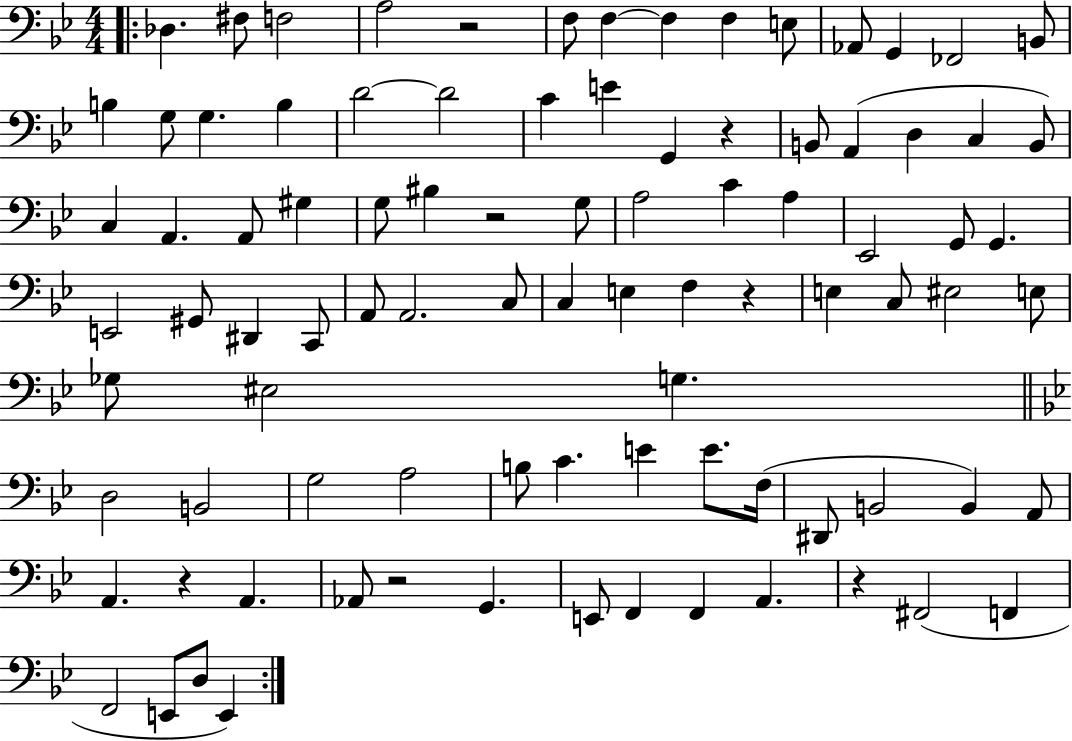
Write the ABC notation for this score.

X:1
T:
M:4/4
L:1/8
K:Bb clef=bass
|: _D,3 ^F, =F,4 | A,4 z4 | F, F,2- F,2 F,2 =E, | _A,, G,,2 _F,,4 =B,, |
=B,2 G, G,3 =B,2 | D4- D4 | C2 =E2 G,,2 z2 | =B,, (A,,2 D,2 C,2 =B,,) |
C,2 A,,3 A,, ^G,2 | G, ^B,2 z4 G, | A,4 C2 A,2 | E,,4 G,, G,,3 |
=E,,4 ^G,, ^D,,2 C,, | A,, A,,6 C, | C,2 =E,2 F,2 z2 | =E,2 C, ^E,4 =E, |
_G, ^E,4 =G,3 ||
K:Gm clef=bass
D,4 =B,,4 | G,4 A,4 | =B, C3 =E2 =E3/2 (F,/2 | ^D,, =B,,4 =B,,2) A,, |
A,,3 z2 A,,3 | _A,, z4 G,,3 | =E,, F,,2 F,,2 A,,3 | z2 (^F,,4 =F,,2 |
F,,4 =E,, D, =E,,2) :|